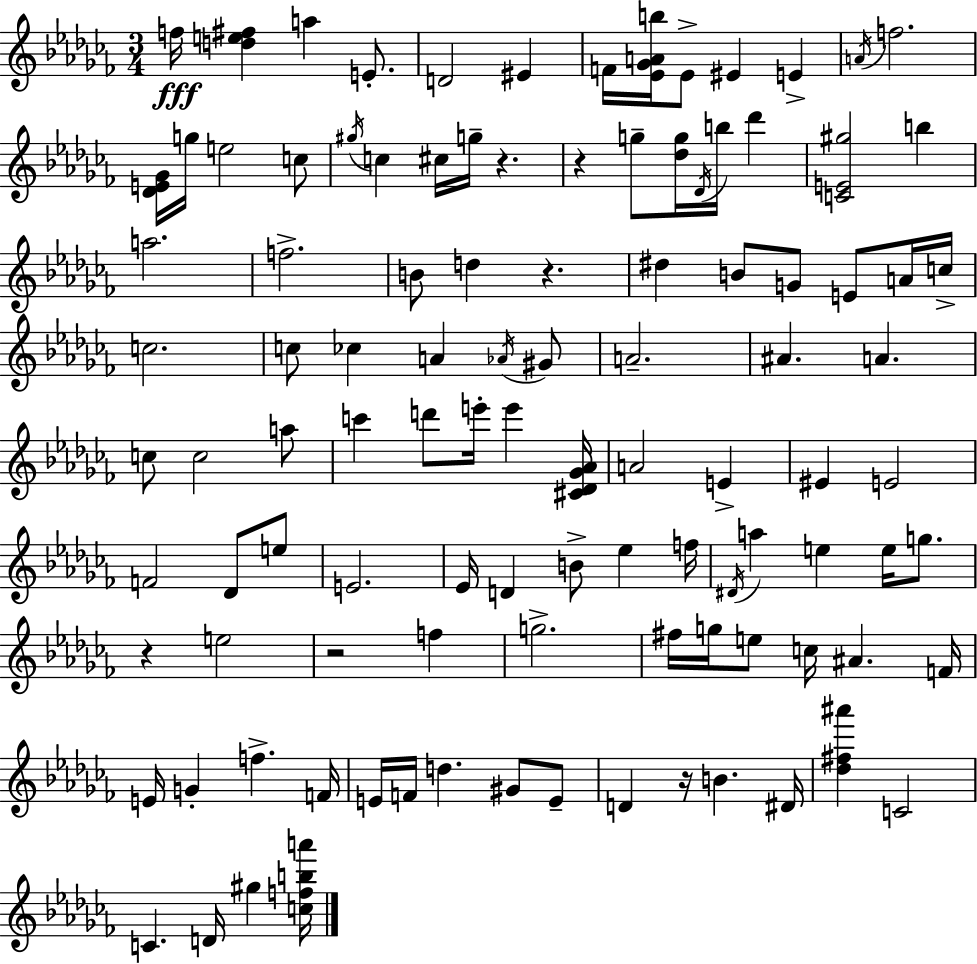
F5/s [D5,E5,F#5]/q A5/q E4/e. D4/h E#4/q F4/s [Eb4,Gb4,A4,B5]/s Eb4/e E#4/q E4/q {A4/s} F5/h. [Db4,E4,Gb4]/s G5/s E5/h C5/e {G#5/s} C5/q C#5/s G5/s R/q. R/q G5/e [Db5,G5]/s {Db4/s} B5/s Db6/q [C4,E4,G#5]/h B5/q A5/h. F5/h. B4/e D5/q R/q. D#5/q B4/e G4/e E4/e A4/s C5/s C5/h. C5/e Cb5/q A4/q {Ab4/s} G#4/e A4/h. A#4/q. A4/q. C5/e C5/h A5/e C6/q D6/e E6/s E6/q [C#4,Db4,Gb4,Ab4]/s A4/h E4/q E#4/q E4/h F4/h Db4/e E5/e E4/h. Eb4/s D4/q B4/e Eb5/q F5/s {D#4/s} A5/q E5/q E5/s G5/e. R/q E5/h R/h F5/q G5/h. F#5/s G5/s E5/e C5/s A#4/q. F4/s E4/s G4/q F5/q. F4/s E4/s F4/s D5/q. G#4/e E4/e D4/q R/s B4/q. D#4/s [Db5,F#5,A#6]/q C4/h C4/q. D4/s G#5/q [C5,F5,B5,A6]/s